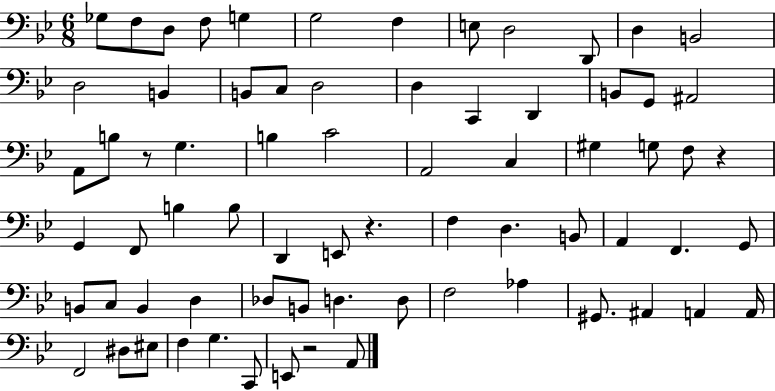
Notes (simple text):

Gb3/e F3/e D3/e F3/e G3/q G3/h F3/q E3/e D3/h D2/e D3/q B2/h D3/h B2/q B2/e C3/e D3/h D3/q C2/q D2/q B2/e G2/e A#2/h A2/e B3/e R/e G3/q. B3/q C4/h A2/h C3/q G#3/q G3/e F3/e R/q G2/q F2/e B3/q B3/e D2/q E2/e R/q. F3/q D3/q. B2/e A2/q F2/q. G2/e B2/e C3/e B2/q D3/q Db3/e B2/e D3/q. D3/e F3/h Ab3/q G#2/e. A#2/q A2/q A2/s F2/h D#3/e E#3/e F3/q G3/q. C2/e E2/e R/h A2/e